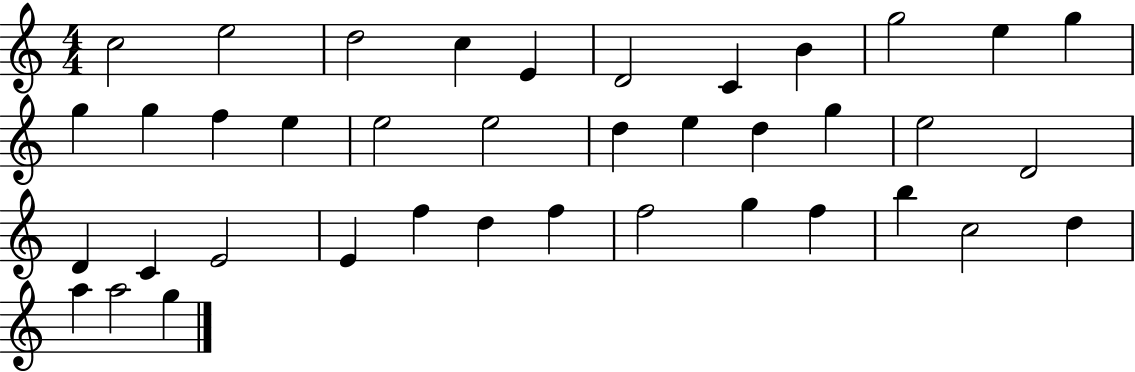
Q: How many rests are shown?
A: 0